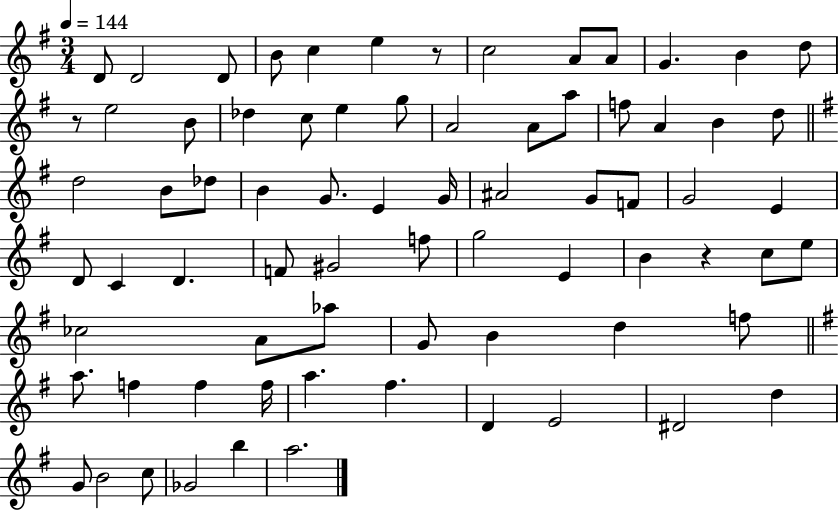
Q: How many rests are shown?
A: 3